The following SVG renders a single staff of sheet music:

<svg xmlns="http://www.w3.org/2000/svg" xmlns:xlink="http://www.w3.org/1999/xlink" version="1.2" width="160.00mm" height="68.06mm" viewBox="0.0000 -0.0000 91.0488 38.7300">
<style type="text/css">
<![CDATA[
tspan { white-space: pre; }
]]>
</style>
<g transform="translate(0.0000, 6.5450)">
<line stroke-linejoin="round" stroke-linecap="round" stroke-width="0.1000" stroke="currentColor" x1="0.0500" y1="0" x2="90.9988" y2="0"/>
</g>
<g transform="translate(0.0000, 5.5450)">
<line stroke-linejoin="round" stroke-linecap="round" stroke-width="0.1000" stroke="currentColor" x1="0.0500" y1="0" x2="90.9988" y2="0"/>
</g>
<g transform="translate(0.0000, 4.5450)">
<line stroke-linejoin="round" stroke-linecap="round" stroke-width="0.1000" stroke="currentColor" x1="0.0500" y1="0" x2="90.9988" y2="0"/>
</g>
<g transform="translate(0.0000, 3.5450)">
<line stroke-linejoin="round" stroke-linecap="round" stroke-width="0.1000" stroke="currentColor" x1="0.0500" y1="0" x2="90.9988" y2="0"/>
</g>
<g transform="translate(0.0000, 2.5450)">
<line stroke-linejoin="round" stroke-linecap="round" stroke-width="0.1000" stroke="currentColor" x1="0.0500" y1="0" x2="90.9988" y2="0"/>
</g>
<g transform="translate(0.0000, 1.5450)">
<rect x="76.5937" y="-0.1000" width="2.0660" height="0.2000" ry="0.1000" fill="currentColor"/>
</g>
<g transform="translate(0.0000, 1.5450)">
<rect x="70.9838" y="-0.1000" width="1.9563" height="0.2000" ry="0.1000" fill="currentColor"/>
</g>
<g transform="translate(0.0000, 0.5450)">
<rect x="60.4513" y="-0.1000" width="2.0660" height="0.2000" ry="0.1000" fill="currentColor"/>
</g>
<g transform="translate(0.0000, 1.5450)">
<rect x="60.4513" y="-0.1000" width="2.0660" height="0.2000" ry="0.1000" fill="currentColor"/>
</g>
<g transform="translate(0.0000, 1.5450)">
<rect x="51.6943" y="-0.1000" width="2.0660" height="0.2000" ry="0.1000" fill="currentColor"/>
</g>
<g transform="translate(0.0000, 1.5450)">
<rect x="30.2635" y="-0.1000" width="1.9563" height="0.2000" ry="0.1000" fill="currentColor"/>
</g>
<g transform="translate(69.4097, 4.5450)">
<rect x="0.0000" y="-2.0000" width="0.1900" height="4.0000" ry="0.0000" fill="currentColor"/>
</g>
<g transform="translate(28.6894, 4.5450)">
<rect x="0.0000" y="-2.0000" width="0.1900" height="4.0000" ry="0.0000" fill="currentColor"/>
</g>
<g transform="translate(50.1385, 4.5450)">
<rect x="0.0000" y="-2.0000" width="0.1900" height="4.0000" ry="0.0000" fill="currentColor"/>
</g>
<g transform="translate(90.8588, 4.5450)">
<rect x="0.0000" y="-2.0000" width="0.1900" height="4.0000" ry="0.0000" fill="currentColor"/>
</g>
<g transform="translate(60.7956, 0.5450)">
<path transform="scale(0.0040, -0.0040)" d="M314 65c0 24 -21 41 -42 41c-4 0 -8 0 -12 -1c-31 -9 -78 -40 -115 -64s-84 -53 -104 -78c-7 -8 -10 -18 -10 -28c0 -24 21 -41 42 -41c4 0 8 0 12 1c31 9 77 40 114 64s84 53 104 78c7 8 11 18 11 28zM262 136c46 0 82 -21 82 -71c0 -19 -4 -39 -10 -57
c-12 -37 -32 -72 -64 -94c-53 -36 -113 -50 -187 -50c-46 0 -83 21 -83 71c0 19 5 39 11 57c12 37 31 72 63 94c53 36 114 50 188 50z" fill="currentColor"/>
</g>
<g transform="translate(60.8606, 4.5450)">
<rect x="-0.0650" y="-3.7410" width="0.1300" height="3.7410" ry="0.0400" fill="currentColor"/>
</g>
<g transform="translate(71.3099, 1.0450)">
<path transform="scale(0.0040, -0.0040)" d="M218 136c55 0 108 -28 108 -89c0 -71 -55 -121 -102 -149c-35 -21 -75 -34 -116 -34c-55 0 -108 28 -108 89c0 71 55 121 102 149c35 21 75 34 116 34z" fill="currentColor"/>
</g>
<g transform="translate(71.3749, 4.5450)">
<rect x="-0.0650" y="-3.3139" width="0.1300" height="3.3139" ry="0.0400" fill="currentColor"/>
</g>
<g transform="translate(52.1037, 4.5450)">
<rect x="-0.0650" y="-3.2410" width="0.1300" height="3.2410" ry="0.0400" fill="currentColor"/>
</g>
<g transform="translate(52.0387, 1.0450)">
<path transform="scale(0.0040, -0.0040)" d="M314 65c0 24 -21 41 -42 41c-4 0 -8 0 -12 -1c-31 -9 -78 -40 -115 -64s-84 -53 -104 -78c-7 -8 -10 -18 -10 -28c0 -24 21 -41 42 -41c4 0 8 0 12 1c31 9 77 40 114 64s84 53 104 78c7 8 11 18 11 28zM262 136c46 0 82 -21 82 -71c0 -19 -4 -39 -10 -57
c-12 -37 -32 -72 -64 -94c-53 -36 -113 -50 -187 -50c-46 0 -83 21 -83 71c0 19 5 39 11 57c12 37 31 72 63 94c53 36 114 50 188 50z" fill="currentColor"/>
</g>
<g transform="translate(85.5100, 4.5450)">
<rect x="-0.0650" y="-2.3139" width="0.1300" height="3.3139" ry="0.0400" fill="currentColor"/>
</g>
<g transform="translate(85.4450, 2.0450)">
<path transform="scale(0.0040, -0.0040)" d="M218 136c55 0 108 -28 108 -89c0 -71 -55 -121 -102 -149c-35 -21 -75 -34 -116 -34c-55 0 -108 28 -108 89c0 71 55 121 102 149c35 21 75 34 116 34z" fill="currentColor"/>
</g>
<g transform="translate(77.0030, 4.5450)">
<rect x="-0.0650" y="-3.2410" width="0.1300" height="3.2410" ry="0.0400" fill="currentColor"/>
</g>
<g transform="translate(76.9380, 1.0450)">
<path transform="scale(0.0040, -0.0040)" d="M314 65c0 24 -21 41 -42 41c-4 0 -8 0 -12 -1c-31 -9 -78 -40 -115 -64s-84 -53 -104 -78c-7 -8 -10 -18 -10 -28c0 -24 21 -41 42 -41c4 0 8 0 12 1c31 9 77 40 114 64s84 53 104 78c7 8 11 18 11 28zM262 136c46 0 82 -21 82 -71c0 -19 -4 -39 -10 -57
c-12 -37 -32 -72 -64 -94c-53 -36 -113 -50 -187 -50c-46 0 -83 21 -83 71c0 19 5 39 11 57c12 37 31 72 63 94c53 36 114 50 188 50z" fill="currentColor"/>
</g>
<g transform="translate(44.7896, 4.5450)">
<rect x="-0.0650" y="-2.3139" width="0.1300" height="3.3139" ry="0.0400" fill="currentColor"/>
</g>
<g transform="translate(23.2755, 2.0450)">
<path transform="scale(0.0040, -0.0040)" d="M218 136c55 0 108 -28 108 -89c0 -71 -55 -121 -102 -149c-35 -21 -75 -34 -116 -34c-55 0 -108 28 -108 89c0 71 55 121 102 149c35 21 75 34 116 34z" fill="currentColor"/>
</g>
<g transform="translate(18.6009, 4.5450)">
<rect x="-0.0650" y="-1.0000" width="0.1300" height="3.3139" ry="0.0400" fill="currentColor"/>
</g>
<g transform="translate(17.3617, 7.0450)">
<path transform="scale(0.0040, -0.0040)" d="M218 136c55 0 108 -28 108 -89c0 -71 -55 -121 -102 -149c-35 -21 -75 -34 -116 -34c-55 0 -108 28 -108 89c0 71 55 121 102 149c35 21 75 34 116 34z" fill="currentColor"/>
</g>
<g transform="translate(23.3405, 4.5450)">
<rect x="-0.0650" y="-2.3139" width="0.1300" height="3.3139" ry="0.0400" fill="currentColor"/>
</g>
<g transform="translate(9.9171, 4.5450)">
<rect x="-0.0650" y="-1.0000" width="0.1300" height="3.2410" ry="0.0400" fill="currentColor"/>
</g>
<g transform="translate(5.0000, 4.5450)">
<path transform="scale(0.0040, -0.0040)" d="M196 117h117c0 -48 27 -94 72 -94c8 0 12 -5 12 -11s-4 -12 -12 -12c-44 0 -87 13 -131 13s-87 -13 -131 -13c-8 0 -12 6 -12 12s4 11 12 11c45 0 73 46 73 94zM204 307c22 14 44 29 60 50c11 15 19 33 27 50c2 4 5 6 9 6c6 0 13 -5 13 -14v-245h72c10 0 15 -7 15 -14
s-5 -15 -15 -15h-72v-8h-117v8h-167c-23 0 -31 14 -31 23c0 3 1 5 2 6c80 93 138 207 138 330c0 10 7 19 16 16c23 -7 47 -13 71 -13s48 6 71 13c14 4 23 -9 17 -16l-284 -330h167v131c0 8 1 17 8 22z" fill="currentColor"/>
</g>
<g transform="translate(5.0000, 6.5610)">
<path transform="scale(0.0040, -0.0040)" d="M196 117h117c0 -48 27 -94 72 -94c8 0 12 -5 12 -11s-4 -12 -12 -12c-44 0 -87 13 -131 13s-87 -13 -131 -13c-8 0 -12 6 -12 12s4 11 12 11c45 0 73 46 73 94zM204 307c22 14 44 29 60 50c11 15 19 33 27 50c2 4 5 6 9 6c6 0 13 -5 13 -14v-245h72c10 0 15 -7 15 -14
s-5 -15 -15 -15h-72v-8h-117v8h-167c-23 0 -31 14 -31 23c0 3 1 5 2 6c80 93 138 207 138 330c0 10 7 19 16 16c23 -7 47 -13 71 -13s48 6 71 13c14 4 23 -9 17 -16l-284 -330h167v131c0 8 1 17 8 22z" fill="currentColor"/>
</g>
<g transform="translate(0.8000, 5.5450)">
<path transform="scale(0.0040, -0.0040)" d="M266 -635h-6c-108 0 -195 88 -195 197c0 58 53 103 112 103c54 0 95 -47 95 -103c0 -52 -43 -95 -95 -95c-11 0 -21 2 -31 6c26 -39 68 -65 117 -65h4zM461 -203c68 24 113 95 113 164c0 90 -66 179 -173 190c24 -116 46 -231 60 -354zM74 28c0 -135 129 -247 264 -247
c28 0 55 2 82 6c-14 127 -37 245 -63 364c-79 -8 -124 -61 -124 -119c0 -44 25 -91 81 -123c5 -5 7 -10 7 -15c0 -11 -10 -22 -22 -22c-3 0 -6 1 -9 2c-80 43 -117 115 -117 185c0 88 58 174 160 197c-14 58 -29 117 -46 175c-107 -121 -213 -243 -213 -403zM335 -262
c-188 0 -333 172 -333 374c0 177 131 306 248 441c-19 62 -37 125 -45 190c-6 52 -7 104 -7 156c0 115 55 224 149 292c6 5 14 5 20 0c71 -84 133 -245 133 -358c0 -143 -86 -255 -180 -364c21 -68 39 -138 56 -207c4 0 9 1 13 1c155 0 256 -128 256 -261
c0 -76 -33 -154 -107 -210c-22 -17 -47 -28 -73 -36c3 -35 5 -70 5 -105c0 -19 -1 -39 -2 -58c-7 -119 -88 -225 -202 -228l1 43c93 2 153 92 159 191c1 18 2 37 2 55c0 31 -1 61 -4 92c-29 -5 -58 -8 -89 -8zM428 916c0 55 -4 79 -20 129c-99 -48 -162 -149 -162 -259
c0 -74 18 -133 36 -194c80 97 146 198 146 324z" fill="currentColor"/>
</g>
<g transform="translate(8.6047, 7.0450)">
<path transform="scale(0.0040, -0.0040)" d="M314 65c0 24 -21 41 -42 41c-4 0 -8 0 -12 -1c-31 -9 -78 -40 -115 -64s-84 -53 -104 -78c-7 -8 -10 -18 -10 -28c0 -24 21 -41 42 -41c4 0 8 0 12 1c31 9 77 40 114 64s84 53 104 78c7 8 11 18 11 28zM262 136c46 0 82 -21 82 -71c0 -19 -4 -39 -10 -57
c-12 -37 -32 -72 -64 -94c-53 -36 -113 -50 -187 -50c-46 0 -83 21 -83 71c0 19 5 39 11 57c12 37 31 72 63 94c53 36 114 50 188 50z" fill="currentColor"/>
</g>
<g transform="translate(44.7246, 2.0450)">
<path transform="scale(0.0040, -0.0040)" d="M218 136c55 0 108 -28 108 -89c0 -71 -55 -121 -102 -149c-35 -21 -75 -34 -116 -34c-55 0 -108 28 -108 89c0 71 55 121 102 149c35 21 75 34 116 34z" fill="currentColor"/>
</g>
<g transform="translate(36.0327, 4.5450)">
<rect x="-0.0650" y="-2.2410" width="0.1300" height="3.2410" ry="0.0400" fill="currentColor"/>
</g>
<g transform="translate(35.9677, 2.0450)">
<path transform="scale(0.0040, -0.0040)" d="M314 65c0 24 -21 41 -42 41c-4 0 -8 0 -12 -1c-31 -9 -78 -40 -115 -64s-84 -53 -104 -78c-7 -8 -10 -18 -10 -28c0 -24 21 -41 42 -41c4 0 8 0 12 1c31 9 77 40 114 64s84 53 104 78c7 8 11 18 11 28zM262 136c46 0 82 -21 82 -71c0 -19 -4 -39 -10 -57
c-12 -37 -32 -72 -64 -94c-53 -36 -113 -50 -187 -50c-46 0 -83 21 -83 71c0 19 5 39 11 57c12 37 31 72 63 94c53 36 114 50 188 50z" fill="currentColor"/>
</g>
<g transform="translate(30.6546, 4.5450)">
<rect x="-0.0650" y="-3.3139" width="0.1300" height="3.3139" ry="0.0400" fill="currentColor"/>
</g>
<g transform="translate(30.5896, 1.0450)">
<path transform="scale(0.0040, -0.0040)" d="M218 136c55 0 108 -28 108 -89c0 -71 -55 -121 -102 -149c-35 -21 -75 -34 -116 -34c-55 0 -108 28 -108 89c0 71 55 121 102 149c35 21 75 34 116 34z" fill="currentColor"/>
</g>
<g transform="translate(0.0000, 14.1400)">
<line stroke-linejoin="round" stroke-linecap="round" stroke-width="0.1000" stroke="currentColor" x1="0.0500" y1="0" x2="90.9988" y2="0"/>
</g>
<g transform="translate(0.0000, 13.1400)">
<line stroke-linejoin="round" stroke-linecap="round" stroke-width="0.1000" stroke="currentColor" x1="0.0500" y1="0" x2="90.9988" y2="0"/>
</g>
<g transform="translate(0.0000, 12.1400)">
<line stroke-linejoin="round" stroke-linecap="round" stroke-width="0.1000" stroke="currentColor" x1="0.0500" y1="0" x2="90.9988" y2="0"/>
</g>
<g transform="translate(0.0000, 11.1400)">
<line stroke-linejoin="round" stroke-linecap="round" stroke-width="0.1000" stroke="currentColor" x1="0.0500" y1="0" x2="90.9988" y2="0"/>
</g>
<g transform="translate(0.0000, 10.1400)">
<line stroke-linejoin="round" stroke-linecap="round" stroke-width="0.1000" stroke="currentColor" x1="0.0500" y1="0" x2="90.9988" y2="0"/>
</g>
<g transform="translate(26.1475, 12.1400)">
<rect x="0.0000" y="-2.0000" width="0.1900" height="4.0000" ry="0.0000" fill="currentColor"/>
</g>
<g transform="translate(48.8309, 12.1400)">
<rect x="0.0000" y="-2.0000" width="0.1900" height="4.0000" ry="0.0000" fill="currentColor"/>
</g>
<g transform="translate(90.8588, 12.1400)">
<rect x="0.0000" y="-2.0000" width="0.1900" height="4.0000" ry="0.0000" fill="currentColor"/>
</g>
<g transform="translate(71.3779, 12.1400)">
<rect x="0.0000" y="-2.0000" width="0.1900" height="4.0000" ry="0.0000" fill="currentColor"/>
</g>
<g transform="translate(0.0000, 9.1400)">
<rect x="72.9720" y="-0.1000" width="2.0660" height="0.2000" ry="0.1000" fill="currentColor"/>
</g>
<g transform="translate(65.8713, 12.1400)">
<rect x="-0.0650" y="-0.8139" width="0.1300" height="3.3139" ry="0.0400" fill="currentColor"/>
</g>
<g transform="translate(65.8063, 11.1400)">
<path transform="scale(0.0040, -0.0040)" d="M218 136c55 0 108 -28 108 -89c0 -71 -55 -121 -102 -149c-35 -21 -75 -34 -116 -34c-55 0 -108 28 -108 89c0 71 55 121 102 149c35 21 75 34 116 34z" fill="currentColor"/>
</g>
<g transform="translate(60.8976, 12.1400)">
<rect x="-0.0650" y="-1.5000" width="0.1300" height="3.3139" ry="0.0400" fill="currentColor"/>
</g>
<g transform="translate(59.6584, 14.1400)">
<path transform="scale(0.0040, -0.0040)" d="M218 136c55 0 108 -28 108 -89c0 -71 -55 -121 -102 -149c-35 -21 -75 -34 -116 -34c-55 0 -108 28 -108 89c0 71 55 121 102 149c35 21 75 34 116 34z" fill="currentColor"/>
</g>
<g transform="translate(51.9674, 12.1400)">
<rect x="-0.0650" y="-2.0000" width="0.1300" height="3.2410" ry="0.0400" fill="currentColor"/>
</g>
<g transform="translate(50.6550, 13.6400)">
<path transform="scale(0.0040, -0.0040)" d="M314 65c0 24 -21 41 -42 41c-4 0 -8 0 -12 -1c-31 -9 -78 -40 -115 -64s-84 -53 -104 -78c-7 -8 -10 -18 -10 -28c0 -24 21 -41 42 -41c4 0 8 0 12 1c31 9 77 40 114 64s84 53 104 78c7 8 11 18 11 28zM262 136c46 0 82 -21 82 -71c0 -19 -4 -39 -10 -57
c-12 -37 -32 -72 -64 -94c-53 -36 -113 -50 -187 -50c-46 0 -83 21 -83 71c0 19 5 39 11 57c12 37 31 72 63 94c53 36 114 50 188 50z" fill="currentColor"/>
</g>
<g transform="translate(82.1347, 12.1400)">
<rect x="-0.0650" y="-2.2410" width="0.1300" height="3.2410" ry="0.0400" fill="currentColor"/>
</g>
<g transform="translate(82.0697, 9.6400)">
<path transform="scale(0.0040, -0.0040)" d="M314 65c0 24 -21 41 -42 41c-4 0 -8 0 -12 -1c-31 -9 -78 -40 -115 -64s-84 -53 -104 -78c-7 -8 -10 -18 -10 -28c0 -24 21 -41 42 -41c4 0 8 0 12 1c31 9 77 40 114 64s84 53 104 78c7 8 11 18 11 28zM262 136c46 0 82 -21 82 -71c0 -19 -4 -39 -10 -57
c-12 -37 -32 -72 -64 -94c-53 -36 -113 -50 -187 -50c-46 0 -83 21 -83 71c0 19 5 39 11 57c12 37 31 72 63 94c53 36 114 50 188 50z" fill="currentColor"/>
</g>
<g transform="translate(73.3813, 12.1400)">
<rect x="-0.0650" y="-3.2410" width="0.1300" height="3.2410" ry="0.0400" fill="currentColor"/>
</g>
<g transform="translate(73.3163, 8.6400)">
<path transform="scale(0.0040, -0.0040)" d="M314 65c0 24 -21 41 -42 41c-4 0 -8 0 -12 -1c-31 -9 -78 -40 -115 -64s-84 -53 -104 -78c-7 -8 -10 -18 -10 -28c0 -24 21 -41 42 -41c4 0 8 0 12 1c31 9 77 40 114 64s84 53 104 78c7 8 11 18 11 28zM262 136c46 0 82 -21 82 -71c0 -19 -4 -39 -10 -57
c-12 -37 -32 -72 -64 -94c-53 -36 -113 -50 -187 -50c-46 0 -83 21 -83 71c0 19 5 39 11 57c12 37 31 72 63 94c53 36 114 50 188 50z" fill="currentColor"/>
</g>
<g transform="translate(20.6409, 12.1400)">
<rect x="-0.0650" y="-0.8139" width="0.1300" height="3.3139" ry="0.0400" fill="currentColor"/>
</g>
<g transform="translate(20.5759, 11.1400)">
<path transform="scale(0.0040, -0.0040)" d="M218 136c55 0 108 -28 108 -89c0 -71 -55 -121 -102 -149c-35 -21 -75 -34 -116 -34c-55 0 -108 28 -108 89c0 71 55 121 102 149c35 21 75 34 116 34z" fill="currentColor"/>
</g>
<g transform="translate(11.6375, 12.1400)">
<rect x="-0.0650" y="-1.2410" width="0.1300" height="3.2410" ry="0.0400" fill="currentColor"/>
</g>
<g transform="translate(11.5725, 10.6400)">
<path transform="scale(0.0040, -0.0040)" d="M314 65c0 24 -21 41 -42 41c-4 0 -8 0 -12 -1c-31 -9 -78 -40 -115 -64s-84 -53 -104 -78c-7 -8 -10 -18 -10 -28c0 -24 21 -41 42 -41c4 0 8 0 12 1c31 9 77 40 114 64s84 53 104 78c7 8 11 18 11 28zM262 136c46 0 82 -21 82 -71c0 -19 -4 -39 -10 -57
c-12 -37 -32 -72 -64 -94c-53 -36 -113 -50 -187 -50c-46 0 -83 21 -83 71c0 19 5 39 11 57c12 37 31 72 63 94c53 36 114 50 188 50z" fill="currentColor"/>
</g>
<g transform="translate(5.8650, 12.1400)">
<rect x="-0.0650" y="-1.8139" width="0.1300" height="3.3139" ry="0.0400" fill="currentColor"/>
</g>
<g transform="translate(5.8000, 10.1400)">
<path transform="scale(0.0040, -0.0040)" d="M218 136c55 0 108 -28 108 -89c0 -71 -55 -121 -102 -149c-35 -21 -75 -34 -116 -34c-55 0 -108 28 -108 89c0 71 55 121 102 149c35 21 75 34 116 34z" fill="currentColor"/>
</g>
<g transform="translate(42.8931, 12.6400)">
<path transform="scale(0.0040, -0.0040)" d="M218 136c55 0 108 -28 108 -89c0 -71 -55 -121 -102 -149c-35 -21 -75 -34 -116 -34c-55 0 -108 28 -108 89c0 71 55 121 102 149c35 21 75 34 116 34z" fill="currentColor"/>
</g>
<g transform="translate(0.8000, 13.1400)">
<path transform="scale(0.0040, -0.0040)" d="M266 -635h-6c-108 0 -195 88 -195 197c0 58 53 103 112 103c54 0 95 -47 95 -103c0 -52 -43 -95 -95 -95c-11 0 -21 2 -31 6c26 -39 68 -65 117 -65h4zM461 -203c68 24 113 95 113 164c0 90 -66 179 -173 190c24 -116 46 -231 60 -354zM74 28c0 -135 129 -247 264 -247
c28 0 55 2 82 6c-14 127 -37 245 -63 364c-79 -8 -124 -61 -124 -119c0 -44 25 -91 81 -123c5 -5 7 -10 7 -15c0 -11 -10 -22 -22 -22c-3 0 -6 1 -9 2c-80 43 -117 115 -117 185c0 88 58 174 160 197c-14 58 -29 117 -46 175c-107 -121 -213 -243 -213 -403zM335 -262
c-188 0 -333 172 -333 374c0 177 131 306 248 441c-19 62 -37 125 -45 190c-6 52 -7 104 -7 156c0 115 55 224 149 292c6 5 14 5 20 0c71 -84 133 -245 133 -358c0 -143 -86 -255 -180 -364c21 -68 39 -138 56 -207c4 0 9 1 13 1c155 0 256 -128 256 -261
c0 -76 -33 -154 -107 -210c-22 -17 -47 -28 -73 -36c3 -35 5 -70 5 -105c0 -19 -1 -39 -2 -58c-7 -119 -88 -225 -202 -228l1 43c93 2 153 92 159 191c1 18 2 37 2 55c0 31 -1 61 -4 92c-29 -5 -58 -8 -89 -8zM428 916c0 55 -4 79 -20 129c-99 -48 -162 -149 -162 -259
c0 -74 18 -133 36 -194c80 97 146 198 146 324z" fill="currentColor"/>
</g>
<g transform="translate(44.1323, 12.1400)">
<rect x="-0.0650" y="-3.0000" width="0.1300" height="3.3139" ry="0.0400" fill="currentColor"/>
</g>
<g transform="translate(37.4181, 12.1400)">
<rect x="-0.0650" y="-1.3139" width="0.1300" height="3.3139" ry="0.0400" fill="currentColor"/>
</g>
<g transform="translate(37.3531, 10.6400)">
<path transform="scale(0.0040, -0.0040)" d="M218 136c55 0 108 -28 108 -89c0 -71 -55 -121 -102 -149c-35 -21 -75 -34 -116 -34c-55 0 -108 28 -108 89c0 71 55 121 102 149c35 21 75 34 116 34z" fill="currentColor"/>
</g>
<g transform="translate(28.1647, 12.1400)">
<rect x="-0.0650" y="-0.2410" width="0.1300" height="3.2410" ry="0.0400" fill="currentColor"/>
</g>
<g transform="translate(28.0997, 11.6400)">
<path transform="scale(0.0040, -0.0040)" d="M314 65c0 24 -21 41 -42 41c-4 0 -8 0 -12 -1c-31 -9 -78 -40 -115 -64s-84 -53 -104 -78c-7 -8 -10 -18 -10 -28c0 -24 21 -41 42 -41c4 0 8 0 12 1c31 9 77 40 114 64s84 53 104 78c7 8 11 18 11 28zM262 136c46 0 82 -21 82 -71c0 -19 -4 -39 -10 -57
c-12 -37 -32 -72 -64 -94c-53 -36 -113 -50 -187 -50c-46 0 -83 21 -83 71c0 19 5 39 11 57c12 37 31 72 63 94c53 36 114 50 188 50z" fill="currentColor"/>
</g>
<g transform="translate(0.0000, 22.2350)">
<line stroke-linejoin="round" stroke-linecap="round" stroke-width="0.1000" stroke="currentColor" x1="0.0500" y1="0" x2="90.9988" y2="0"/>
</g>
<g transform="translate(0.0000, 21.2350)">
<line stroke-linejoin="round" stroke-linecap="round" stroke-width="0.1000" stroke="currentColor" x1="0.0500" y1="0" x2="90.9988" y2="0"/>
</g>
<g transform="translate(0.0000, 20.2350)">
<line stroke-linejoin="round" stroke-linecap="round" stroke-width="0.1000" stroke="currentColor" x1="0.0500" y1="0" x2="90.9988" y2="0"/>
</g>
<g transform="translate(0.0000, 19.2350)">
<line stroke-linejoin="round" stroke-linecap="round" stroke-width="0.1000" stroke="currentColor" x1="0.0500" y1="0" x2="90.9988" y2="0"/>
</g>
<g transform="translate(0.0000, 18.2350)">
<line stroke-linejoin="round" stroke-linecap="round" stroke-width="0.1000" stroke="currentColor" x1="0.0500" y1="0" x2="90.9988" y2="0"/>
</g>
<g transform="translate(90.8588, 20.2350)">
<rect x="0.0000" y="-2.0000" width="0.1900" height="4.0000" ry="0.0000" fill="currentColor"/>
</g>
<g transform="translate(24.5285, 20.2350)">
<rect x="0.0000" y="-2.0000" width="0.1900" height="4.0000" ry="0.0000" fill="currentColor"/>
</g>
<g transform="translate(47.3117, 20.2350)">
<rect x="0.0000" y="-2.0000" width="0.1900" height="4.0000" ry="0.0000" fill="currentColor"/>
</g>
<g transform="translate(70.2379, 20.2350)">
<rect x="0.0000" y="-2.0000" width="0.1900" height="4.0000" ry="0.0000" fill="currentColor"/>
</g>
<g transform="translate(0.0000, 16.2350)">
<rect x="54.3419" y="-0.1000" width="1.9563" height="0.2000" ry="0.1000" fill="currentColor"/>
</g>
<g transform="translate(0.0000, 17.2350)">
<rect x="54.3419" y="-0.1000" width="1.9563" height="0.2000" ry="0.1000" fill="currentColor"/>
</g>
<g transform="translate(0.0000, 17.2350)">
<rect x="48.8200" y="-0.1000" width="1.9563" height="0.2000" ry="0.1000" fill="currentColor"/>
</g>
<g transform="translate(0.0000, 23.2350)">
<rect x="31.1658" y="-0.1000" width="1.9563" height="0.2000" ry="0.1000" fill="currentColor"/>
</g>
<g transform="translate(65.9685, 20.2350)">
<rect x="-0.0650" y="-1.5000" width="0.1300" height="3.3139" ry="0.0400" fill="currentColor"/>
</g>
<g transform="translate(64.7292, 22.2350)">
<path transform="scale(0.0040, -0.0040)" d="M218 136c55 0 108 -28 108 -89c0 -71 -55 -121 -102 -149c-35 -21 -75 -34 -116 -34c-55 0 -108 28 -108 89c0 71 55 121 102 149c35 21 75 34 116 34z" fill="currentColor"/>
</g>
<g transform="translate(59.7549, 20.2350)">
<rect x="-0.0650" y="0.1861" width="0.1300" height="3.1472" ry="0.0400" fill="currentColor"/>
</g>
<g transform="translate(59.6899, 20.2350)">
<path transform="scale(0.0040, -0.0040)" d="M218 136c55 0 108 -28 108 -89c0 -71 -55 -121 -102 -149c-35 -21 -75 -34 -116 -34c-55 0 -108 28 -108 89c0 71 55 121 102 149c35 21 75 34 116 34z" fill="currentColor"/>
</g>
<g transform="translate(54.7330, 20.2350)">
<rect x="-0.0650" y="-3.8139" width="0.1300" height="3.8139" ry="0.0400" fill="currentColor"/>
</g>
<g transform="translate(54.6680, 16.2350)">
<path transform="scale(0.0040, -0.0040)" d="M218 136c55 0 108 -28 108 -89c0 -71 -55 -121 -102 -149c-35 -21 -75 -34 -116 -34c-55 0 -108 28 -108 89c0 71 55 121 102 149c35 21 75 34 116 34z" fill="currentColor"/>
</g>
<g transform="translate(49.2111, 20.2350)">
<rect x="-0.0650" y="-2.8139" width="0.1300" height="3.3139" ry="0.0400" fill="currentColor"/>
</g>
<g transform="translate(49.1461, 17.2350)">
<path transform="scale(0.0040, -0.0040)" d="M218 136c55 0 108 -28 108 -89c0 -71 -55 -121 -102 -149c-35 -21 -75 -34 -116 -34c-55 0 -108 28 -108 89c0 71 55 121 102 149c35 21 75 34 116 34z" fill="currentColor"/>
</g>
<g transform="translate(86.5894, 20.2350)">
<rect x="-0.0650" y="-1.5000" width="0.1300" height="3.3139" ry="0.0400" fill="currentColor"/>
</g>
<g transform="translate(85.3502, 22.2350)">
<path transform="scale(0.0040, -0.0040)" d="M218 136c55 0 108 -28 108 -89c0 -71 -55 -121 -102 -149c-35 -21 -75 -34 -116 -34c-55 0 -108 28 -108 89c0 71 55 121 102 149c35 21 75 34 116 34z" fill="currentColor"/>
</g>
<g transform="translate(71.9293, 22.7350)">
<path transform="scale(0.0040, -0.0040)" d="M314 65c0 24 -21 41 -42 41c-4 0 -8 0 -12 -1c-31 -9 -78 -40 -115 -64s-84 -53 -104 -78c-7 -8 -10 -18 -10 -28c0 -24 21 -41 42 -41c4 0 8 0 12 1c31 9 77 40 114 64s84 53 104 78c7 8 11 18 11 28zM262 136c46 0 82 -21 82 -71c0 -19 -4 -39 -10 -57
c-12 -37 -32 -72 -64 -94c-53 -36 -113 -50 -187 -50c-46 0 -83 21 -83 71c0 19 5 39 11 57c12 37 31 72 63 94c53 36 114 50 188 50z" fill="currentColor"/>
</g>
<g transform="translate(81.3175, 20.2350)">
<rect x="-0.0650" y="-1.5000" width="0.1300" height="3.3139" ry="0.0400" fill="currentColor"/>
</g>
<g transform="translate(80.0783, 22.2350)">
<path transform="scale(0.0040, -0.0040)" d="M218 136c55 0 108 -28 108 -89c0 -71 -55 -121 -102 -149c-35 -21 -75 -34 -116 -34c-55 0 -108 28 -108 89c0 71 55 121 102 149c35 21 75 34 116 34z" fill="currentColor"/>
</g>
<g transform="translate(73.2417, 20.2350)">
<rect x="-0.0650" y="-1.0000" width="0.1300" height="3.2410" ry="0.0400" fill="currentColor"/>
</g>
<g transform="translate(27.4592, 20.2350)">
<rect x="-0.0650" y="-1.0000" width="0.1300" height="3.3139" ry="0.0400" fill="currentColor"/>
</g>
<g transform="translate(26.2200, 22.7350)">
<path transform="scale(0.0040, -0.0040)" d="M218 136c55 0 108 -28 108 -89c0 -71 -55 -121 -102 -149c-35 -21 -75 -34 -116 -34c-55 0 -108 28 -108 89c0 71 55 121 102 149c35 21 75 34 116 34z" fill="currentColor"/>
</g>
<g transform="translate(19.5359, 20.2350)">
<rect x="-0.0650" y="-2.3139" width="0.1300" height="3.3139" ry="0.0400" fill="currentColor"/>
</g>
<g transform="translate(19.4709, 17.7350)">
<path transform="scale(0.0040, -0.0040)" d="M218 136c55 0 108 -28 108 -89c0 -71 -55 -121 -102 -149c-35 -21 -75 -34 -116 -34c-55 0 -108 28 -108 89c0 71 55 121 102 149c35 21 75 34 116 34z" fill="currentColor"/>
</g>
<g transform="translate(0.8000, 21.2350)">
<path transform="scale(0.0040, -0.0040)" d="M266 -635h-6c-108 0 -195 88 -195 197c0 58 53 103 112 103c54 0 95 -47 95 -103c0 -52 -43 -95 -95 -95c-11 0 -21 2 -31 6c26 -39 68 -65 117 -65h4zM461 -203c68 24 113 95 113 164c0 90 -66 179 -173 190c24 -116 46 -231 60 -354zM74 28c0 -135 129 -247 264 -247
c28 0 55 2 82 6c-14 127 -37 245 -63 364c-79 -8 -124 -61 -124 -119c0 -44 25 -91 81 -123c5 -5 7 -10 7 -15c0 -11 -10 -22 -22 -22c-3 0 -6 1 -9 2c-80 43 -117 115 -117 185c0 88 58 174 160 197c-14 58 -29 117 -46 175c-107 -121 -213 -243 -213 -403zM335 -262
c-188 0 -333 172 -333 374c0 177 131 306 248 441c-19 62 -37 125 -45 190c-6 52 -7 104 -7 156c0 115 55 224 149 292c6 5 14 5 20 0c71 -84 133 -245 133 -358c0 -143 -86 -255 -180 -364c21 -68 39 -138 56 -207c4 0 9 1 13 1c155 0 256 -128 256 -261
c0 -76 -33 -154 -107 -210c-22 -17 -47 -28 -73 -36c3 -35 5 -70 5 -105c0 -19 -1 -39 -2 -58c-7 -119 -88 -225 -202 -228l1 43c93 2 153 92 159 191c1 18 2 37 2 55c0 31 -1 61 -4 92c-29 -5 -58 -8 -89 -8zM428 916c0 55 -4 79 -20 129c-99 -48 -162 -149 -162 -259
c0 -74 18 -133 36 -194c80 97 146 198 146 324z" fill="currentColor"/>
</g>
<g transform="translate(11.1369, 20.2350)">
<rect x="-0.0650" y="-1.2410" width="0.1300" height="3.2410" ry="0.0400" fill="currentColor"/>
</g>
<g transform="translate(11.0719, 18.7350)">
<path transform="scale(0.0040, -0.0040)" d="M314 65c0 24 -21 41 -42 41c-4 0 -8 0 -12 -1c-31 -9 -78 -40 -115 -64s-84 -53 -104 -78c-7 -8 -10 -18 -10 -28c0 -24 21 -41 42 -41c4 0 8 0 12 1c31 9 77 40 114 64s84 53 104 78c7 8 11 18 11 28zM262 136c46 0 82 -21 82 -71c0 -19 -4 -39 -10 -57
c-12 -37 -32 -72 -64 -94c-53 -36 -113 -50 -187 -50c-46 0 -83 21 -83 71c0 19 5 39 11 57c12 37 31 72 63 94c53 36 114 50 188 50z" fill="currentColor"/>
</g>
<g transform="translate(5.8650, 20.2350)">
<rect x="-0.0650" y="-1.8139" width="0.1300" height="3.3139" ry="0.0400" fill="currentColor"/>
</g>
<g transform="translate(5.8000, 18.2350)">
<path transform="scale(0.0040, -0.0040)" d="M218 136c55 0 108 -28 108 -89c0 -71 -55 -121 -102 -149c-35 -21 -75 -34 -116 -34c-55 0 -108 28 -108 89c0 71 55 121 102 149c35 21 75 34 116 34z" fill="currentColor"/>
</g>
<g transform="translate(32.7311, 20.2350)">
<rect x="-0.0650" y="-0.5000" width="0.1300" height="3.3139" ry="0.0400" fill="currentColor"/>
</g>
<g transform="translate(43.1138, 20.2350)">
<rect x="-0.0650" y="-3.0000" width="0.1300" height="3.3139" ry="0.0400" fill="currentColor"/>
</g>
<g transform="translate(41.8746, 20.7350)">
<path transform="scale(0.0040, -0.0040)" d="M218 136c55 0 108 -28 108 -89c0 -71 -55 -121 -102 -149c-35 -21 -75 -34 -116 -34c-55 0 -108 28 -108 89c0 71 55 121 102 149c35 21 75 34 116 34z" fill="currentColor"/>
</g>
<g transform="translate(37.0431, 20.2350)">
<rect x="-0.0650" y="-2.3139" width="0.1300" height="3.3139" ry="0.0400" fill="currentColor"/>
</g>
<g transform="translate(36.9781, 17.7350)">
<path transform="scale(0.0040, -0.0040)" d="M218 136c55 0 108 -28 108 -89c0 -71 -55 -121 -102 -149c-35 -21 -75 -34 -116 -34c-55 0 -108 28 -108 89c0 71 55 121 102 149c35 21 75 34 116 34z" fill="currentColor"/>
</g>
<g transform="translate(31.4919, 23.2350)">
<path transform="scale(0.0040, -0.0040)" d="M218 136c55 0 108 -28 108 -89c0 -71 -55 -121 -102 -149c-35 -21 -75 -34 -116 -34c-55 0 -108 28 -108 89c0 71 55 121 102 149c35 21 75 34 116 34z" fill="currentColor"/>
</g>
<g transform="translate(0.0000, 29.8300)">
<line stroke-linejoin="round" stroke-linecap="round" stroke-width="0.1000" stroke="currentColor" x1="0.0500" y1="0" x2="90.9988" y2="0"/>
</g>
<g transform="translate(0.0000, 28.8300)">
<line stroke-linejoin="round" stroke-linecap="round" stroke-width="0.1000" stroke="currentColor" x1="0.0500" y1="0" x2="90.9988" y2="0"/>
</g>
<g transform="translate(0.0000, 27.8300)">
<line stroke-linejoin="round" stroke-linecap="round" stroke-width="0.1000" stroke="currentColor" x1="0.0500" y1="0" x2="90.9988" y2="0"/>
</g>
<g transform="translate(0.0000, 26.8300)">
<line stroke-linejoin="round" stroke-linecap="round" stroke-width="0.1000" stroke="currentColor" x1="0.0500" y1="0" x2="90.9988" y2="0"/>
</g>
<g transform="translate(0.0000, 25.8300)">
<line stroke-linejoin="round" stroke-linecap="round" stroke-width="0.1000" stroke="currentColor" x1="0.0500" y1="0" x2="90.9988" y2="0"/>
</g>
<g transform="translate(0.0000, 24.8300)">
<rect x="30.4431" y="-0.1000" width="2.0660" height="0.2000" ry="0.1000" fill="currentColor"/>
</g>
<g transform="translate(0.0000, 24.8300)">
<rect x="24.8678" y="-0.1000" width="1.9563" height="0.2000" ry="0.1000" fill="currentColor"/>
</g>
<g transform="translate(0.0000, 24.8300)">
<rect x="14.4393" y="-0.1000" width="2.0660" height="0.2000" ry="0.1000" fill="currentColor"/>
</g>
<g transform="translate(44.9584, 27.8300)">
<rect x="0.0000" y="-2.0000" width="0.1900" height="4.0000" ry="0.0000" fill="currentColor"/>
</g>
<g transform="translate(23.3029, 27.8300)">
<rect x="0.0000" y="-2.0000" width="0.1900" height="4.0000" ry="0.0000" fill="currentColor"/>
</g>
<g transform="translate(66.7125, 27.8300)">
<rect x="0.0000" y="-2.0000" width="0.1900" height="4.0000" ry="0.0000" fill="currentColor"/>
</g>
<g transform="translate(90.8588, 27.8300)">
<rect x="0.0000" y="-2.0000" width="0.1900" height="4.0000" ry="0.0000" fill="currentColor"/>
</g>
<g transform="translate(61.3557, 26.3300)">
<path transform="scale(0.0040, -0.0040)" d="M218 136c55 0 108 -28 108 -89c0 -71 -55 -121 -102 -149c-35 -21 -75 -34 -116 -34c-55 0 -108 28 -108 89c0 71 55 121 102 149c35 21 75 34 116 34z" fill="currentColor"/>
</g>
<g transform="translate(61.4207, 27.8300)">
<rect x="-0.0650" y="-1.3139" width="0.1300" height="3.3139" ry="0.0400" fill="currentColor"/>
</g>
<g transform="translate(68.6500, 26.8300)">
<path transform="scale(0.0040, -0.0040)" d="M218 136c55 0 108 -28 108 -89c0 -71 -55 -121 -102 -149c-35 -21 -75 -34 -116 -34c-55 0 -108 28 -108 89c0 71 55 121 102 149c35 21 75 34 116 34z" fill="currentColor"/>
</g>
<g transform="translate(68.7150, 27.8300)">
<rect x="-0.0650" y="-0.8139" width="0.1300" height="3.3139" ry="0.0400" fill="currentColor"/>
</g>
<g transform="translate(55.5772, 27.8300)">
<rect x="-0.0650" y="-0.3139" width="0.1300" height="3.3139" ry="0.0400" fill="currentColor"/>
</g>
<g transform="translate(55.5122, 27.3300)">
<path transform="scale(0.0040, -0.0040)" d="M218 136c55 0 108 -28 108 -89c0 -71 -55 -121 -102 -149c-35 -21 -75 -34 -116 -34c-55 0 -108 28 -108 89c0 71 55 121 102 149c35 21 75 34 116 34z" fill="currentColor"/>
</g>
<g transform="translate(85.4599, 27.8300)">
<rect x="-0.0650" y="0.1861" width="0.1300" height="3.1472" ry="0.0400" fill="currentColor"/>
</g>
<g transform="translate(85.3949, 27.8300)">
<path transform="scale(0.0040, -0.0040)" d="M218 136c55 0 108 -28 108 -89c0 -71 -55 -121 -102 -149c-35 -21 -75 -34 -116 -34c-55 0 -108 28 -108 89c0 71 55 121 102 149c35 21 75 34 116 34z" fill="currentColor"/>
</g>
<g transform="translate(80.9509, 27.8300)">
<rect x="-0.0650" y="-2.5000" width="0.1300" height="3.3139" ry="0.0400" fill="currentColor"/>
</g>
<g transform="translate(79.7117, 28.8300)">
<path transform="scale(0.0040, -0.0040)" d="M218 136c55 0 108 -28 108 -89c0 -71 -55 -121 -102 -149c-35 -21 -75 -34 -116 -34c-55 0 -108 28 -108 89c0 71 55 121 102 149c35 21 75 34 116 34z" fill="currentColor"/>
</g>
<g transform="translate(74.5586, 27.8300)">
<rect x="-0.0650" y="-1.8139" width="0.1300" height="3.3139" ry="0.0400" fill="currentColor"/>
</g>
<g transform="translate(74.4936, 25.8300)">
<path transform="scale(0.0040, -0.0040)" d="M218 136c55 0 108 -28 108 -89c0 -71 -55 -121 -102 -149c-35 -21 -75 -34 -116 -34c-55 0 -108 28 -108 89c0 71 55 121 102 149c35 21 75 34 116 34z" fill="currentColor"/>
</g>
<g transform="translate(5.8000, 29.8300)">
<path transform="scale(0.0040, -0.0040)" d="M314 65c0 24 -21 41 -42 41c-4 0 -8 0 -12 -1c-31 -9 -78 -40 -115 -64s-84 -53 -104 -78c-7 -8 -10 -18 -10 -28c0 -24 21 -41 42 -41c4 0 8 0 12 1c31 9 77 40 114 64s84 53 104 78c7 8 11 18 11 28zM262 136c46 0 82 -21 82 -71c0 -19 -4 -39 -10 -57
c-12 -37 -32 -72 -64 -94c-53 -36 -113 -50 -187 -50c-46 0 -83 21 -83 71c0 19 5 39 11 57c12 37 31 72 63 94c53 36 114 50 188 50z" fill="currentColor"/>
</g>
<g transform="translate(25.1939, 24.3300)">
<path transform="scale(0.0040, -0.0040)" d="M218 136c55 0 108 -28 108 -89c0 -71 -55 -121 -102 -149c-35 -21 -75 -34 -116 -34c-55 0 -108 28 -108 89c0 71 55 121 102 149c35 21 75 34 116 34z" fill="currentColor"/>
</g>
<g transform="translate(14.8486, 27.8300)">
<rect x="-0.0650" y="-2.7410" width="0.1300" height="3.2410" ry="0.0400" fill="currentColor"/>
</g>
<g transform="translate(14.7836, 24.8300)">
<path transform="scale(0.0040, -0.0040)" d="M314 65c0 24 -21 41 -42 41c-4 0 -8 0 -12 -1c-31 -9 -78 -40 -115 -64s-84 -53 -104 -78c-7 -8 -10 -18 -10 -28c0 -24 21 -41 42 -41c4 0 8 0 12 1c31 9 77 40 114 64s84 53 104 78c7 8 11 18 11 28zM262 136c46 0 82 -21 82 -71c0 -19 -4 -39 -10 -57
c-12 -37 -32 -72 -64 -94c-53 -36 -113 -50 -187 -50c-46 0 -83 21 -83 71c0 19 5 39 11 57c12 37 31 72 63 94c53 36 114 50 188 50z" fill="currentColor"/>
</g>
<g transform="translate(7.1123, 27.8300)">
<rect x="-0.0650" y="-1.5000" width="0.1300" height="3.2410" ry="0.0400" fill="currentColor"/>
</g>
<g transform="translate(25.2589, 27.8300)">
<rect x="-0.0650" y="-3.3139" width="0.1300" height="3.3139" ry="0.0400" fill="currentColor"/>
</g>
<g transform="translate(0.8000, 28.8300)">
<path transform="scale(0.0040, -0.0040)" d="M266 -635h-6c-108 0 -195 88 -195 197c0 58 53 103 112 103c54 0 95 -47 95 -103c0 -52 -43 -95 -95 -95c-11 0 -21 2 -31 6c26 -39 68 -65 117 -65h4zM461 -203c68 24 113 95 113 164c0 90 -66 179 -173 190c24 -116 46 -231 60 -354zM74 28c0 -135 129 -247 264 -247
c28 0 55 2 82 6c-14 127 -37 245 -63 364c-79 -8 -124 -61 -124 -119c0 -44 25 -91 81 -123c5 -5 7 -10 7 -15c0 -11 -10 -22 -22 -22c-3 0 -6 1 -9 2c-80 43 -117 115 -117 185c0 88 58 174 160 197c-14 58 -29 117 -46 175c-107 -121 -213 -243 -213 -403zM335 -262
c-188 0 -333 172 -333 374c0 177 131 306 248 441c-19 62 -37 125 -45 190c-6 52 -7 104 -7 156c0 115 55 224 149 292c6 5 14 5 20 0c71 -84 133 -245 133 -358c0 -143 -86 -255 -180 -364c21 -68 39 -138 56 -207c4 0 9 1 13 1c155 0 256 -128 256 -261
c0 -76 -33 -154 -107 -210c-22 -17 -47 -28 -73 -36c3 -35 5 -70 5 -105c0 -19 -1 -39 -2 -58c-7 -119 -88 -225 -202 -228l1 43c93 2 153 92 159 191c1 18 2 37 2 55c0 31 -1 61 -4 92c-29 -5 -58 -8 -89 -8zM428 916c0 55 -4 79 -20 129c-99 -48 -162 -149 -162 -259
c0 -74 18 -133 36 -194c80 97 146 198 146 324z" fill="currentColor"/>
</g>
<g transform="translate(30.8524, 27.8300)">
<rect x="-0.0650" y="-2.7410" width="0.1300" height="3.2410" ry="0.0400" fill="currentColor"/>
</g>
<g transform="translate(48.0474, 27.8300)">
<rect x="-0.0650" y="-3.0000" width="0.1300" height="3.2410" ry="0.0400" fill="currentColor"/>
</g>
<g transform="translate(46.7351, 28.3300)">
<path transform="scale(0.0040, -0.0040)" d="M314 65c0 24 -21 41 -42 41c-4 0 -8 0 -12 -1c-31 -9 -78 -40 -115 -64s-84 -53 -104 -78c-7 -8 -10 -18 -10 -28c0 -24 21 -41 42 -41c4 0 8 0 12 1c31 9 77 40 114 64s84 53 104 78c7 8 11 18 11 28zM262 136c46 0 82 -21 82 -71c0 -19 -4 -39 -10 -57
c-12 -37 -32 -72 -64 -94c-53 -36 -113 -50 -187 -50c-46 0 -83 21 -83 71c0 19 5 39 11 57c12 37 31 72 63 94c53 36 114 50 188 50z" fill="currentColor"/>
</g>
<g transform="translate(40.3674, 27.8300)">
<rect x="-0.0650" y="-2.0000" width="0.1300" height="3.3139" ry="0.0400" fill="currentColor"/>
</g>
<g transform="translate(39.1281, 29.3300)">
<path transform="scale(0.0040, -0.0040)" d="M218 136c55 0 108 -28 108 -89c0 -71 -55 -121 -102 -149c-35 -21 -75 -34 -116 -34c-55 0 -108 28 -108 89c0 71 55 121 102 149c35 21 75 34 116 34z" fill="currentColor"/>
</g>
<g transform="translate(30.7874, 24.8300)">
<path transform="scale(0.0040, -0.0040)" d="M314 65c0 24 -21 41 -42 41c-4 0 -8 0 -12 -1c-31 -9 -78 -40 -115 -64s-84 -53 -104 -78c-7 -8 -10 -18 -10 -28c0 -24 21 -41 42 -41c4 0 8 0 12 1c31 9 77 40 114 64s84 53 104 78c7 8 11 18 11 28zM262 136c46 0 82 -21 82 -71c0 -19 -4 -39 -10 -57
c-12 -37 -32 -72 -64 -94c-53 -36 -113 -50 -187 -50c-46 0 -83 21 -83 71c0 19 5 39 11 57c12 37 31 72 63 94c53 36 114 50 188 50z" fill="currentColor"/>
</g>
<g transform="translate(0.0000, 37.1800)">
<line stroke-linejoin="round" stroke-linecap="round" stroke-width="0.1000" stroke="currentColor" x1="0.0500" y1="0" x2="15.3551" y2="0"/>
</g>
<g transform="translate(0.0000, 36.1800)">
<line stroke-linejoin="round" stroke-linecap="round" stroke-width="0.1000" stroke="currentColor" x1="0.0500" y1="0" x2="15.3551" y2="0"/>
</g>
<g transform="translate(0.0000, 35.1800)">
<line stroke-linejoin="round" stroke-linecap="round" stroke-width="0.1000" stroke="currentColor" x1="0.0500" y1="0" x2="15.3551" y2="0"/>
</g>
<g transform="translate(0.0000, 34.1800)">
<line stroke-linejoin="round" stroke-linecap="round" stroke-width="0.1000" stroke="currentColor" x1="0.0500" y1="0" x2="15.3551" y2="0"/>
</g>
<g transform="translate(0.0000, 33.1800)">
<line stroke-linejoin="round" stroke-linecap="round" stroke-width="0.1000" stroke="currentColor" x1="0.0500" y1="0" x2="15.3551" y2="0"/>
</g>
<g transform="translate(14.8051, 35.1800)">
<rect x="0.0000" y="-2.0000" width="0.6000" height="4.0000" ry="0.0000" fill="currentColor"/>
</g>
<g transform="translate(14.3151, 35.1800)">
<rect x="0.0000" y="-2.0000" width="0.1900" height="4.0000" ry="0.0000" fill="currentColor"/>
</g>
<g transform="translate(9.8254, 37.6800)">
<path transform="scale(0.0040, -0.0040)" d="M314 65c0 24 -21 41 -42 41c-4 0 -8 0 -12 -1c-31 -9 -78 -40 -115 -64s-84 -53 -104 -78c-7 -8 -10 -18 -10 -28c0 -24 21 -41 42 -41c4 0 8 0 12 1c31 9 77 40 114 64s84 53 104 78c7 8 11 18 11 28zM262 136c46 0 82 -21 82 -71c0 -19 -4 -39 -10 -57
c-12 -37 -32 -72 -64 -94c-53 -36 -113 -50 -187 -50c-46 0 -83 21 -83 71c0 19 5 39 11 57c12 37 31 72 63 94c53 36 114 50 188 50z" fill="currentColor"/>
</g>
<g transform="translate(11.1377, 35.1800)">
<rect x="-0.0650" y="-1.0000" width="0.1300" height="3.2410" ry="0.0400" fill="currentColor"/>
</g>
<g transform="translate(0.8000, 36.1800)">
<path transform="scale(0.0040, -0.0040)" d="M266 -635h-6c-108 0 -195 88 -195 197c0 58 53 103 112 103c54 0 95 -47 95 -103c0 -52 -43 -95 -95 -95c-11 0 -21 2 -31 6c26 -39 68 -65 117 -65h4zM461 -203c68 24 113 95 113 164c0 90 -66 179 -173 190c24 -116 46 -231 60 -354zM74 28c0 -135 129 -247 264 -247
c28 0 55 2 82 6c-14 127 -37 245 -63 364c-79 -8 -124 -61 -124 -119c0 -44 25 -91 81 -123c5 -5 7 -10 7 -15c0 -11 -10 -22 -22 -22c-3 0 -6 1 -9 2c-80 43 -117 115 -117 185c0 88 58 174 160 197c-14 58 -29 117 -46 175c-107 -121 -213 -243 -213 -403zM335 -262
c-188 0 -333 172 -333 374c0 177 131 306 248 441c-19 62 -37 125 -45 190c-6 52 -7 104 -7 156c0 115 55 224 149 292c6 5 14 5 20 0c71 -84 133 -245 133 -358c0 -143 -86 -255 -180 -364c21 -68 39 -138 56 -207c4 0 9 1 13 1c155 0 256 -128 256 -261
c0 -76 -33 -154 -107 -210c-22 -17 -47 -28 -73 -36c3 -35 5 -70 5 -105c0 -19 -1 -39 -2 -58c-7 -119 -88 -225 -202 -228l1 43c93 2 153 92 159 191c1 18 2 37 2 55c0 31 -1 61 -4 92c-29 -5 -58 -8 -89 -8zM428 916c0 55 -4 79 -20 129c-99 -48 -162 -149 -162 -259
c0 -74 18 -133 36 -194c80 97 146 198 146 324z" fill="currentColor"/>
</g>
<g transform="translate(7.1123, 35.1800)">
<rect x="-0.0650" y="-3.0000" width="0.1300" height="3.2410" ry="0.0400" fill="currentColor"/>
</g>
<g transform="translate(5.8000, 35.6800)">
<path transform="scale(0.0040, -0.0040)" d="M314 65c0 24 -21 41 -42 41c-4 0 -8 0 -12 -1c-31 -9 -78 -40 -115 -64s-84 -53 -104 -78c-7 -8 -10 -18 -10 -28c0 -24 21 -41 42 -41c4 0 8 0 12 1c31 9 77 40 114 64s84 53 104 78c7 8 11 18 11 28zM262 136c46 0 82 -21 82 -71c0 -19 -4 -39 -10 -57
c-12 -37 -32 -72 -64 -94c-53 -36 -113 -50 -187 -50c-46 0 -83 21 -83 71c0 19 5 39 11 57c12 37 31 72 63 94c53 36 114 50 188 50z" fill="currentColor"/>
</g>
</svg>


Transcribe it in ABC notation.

X:1
T:
M:4/4
L:1/8
K:C
D4 D2 g2 | b2 g4 g2 | b4 c'4 | b2 b4 g2 |
f2 e4 d2 | c4 e2 A2 | F4 E2 d2 | b4 g4 |
f2 e4 g2 | D2 C2 g2 A2 | a2 c'2 B2 E2 | D4 E2 E2 |
E4 a4 | b2 a4 F2 | A4 c2 e2 | d2 f2 G2 B2 |
A4 D4 |]